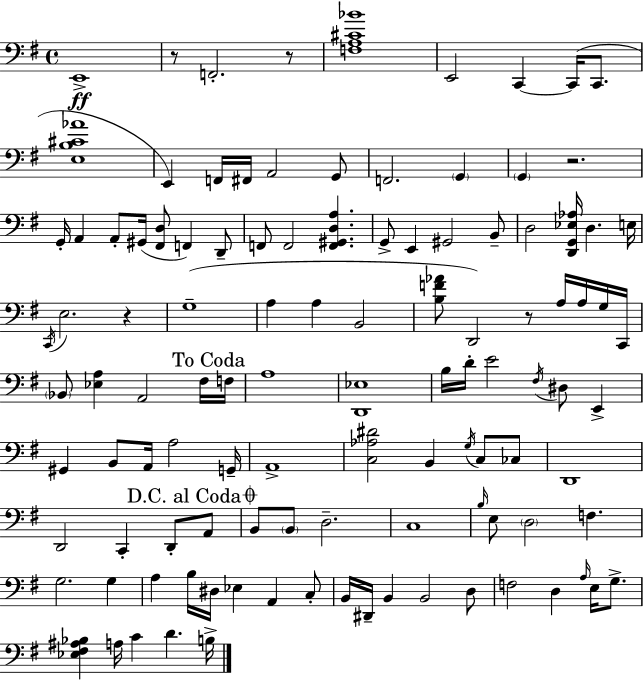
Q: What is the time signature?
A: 4/4